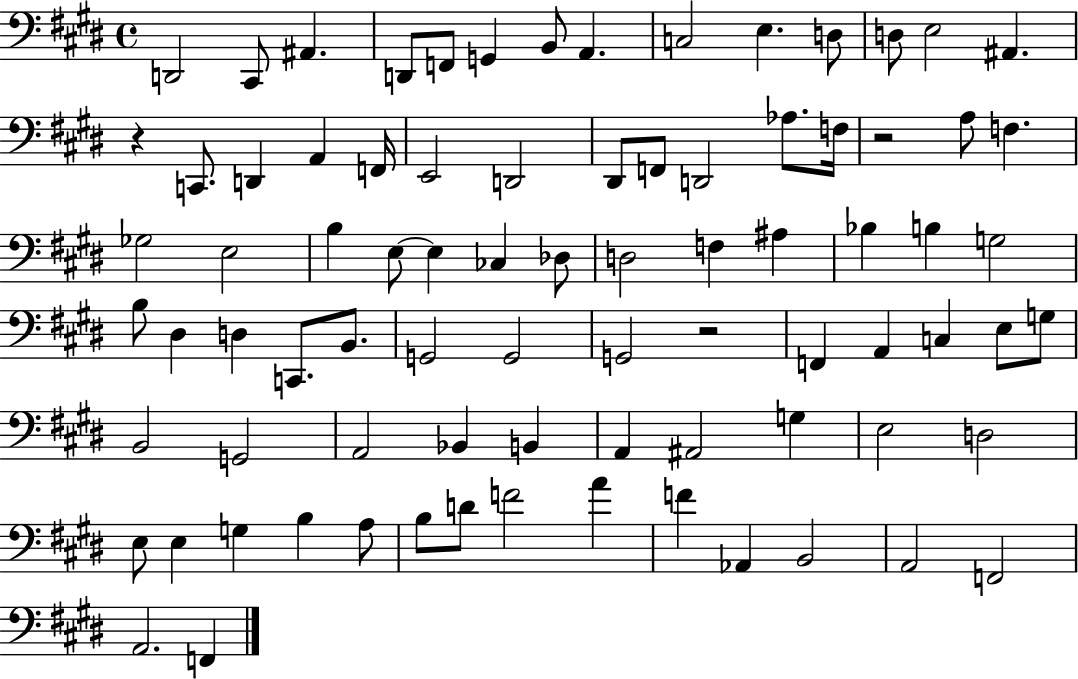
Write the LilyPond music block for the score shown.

{
  \clef bass
  \time 4/4
  \defaultTimeSignature
  \key e \major
  d,2 cis,8 ais,4. | d,8 f,8 g,4 b,8 a,4. | c2 e4. d8 | d8 e2 ais,4. | \break r4 c,8. d,4 a,4 f,16 | e,2 d,2 | dis,8 f,8 d,2 aes8. f16 | r2 a8 f4. | \break ges2 e2 | b4 e8~ e4 ces4 des8 | d2 f4 ais4 | bes4 b4 g2 | \break b8 dis4 d4 c,8. b,8. | g,2 g,2 | g,2 r2 | f,4 a,4 c4 e8 g8 | \break b,2 g,2 | a,2 bes,4 b,4 | a,4 ais,2 g4 | e2 d2 | \break e8 e4 g4 b4 a8 | b8 d'8 f'2 a'4 | f'4 aes,4 b,2 | a,2 f,2 | \break a,2. f,4 | \bar "|."
}